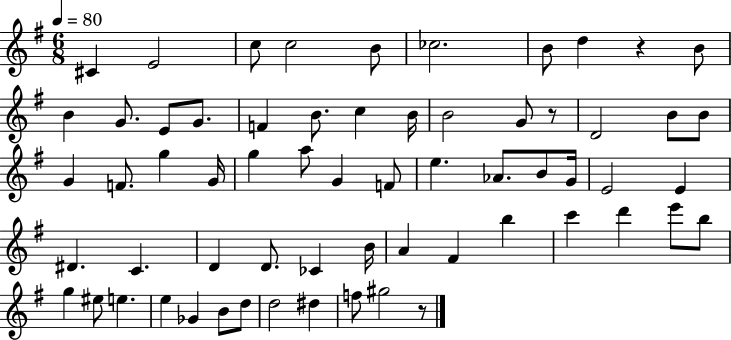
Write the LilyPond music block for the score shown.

{
  \clef treble
  \numericTimeSignature
  \time 6/8
  \key g \major
  \tempo 4 = 80
  cis'4 e'2 | c''8 c''2 b'8 | ces''2. | b'8 d''4 r4 b'8 | \break b'4 g'8. e'8 g'8. | f'4 b'8. c''4 b'16 | b'2 g'8 r8 | d'2 b'8 b'8 | \break g'4 f'8. g''4 g'16 | g''4 a''8 g'4 f'8 | e''4. aes'8. b'8 g'16 | e'2 e'4 | \break dis'4. c'4. | d'4 d'8. ces'4 b'16 | a'4 fis'4 b''4 | c'''4 d'''4 e'''8 b''8 | \break g''4 eis''8 e''4. | e''4 ges'4 b'8 d''8 | d''2 dis''4 | f''8 gis''2 r8 | \break \bar "|."
}